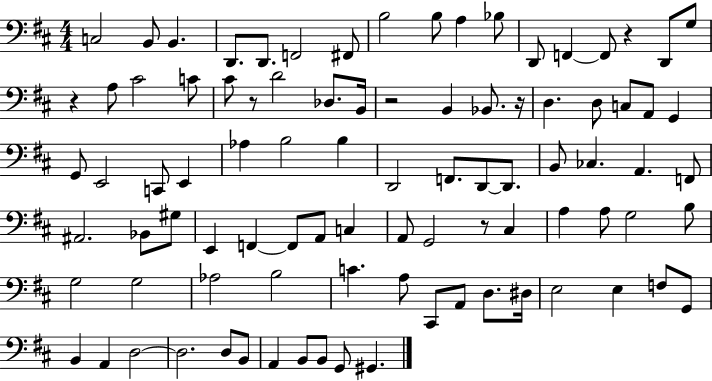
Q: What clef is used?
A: bass